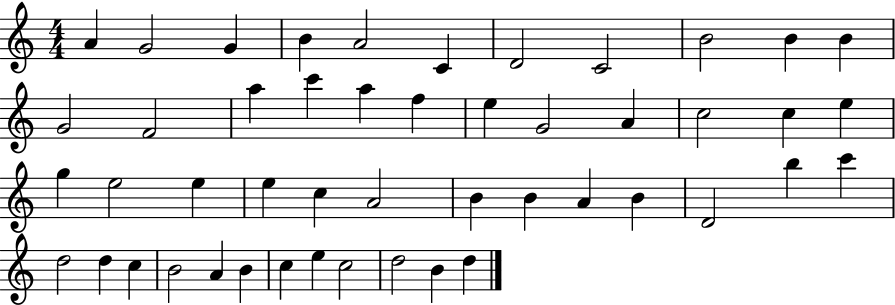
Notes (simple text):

A4/q G4/h G4/q B4/q A4/h C4/q D4/h C4/h B4/h B4/q B4/q G4/h F4/h A5/q C6/q A5/q F5/q E5/q G4/h A4/q C5/h C5/q E5/q G5/q E5/h E5/q E5/q C5/q A4/h B4/q B4/q A4/q B4/q D4/h B5/q C6/q D5/h D5/q C5/q B4/h A4/q B4/q C5/q E5/q C5/h D5/h B4/q D5/q